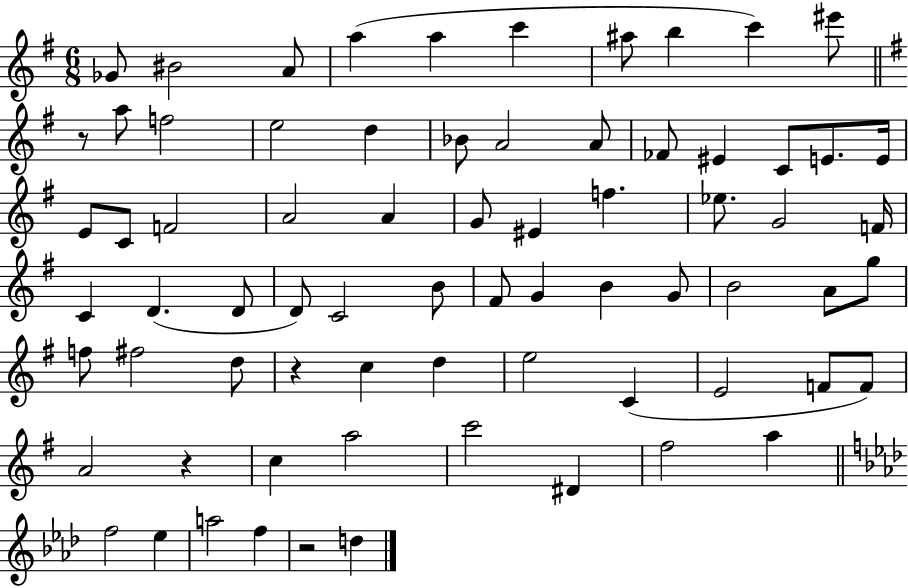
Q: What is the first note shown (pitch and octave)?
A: Gb4